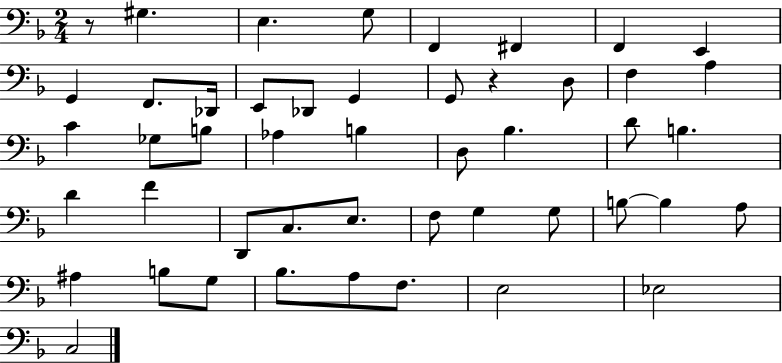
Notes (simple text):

R/e G#3/q. E3/q. G3/e F2/q F#2/q F2/q E2/q G2/q F2/e. Db2/s E2/e Db2/e G2/q G2/e R/q D3/e F3/q A3/q C4/q Gb3/e B3/e Ab3/q B3/q D3/e Bb3/q. D4/e B3/q. D4/q F4/q D2/e C3/e. E3/e. F3/e G3/q G3/e B3/e B3/q A3/e A#3/q B3/e G3/e Bb3/e. A3/e F3/e. E3/h Eb3/h C3/h